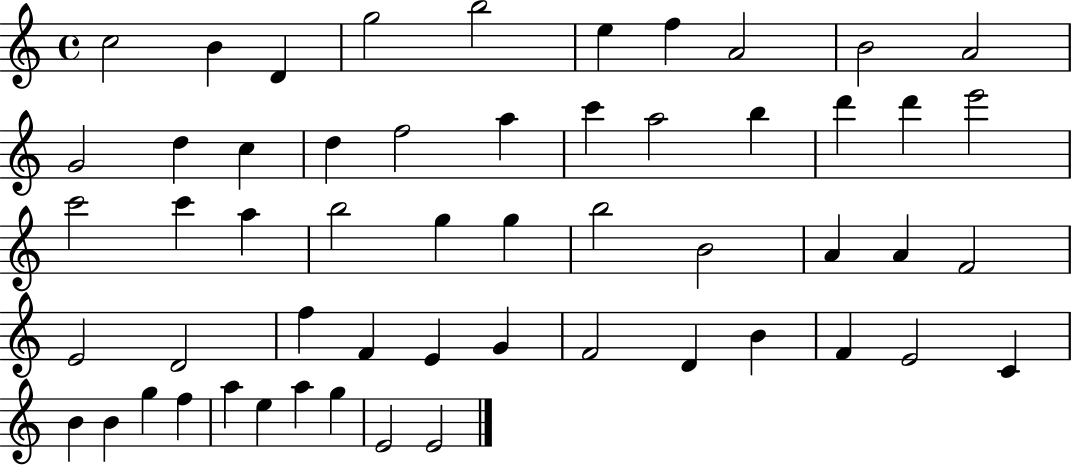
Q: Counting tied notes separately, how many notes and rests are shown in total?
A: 55